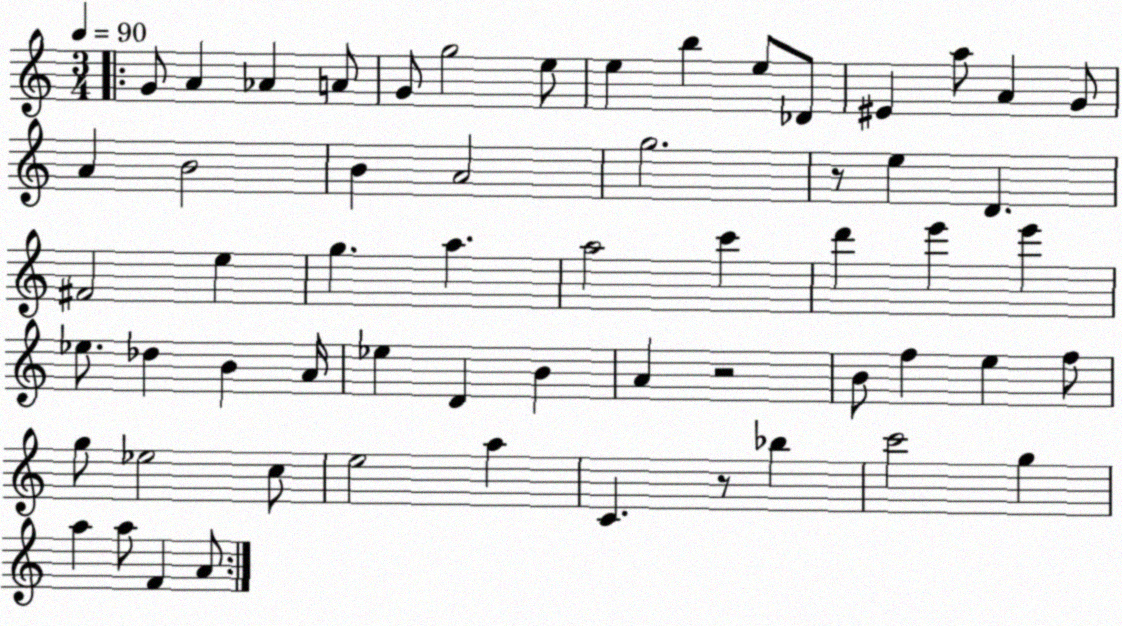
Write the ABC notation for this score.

X:1
T:
M:3/4
L:1/8
Q:1/4=90
K:C
|: G A2 _A2 =A | G g4 e | e2 b2 e _D | ^E2 a A2 G |
A2 B4 | B2 A4 | g6 | z e2 D3 |
^F4 e2 | g3 a3 | a4 c'2 | d'2 e'2 e'2 |
_e3/2 _d2 B2 A/2 | _e2 D2 B2 | A2 z4 | B f2 e2 f |
g _e4 c | e4 a2 | C3 z _b2 | c'4 g2 |
a2 a F2 A :|